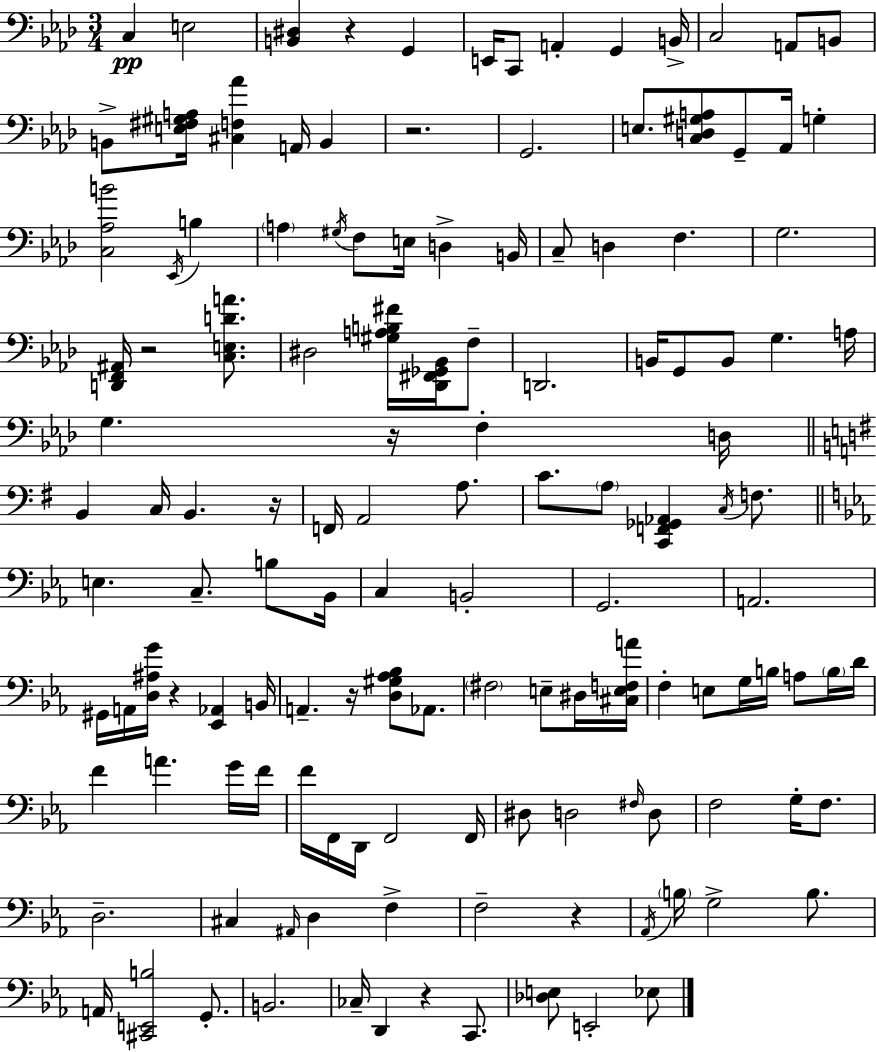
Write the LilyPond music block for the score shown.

{
  \clef bass
  \numericTimeSignature
  \time 3/4
  \key f \minor
  c4\pp e2 | <b, dis>4 r4 g,4 | e,16 c,8 a,4-. g,4 b,16-> | c2 a,8 b,8 | \break b,8-> <e fis gis a>16 <cis f aes'>4 a,16 b,4 | r2. | g,2. | e8. <c d gis a>8 g,8-- aes,16 g4-. | \break <c aes b'>2 \acciaccatura { ees,16 } b4 | \parenthesize a4 \acciaccatura { gis16 } f8 e16 d4-> b,16 | c8-- d4 f4. | g2. | \break <d, f, ais,>16 r2 <c e d' a'>8. | dis2 <gis a b fis'>16 <des, fis, ges, bes,>16 f8-- | d,2. | b,16 g,8 b,8 g4. a16 | \break g4. r16 f4-. d16 | \bar "||" \break \key g \major b,4 c16 b,4. r16 | f,16 a,2 a8. | c'8. \parenthesize a8 <c, f, ges, aes,>4 \acciaccatura { c16 } f8. | \bar "||" \break \key ees \major e4. c8.-- b8 bes,16 | c4 b,2-. | g,2. | a,2. | \break gis,16 a,16 <d ais g'>16 r4 <ees, aes,>4 b,16 | a,4.-- r16 <d gis aes bes>8 aes,8. | \parenthesize fis2 e8-- dis16 <cis e f a'>16 | f4-. e8 g16 b16 a8 \parenthesize b16 d'16 | \break f'4 a'4. g'16 f'16 | f'16 f,16 d,16 f,2 f,16 | dis8 d2 \grace { fis16 } d8 | f2 g16-. f8. | \break d2.-- | cis4 \grace { ais,16 } d4 f4-> | f2-- r4 | \acciaccatura { aes,16 } \parenthesize b16 g2-> b8. | \break a,16 <cis, e, b>2 g,8.-. | b,2. | ces16-- d,4 r4 c,8. | <des e>8 e,2-. ees8 | \break \bar "|."
}